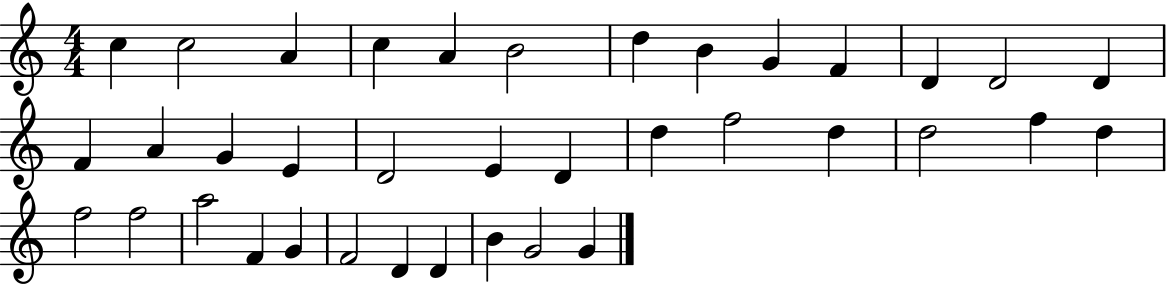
{
  \clef treble
  \numericTimeSignature
  \time 4/4
  \key c \major
  c''4 c''2 a'4 | c''4 a'4 b'2 | d''4 b'4 g'4 f'4 | d'4 d'2 d'4 | \break f'4 a'4 g'4 e'4 | d'2 e'4 d'4 | d''4 f''2 d''4 | d''2 f''4 d''4 | \break f''2 f''2 | a''2 f'4 g'4 | f'2 d'4 d'4 | b'4 g'2 g'4 | \break \bar "|."
}